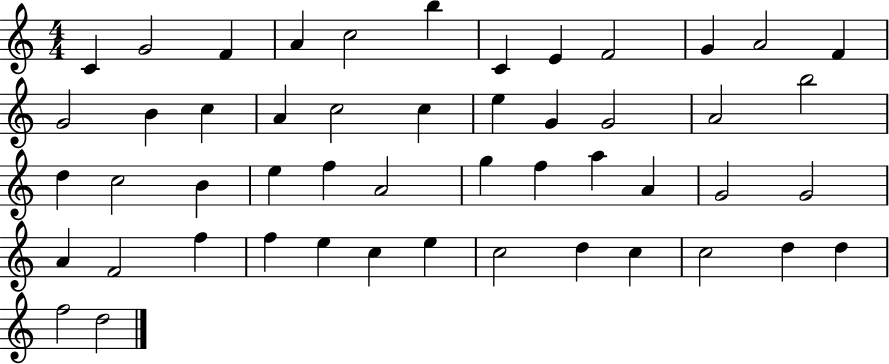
{
  \clef treble
  \numericTimeSignature
  \time 4/4
  \key c \major
  c'4 g'2 f'4 | a'4 c''2 b''4 | c'4 e'4 f'2 | g'4 a'2 f'4 | \break g'2 b'4 c''4 | a'4 c''2 c''4 | e''4 g'4 g'2 | a'2 b''2 | \break d''4 c''2 b'4 | e''4 f''4 a'2 | g''4 f''4 a''4 a'4 | g'2 g'2 | \break a'4 f'2 f''4 | f''4 e''4 c''4 e''4 | c''2 d''4 c''4 | c''2 d''4 d''4 | \break f''2 d''2 | \bar "|."
}